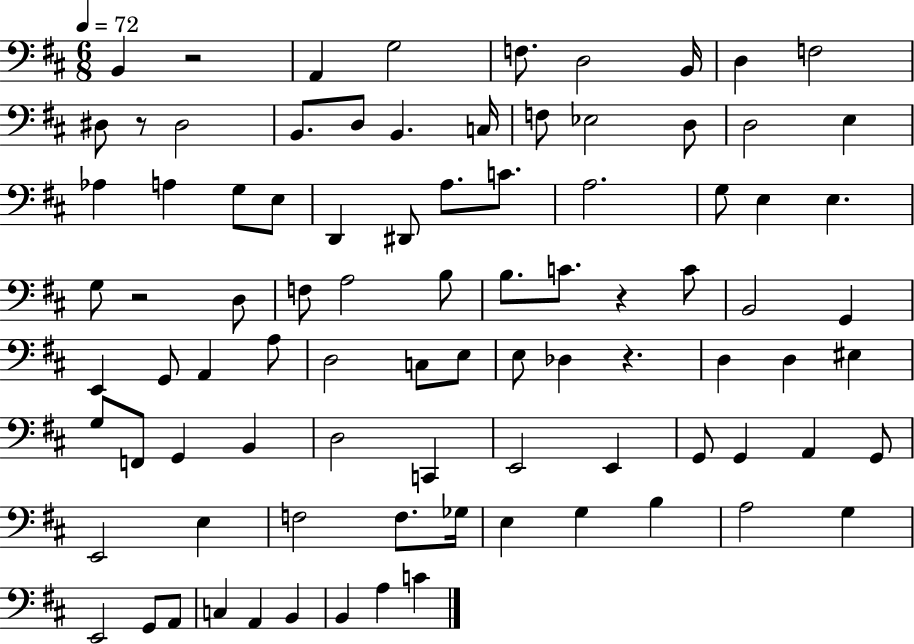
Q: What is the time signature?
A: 6/8